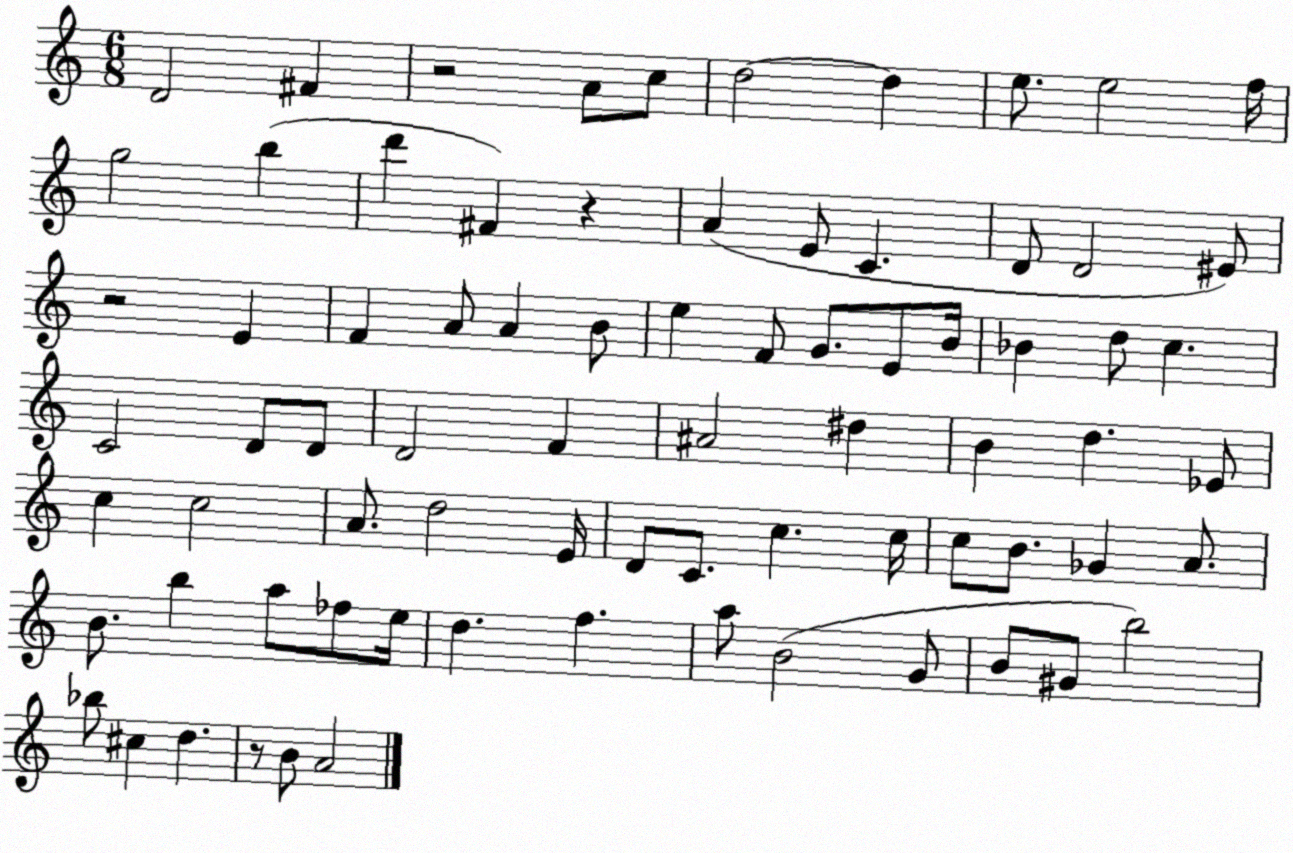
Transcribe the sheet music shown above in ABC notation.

X:1
T:
M:6/8
L:1/8
K:C
D4 ^F2 | z4 A c | d4- d2 | e3/2 e4 f/2 |
g4 (b2 | d'2 ^F2) z2 | (A2 E C3 | D D4 ^E) |
z4 E2 | F2 A A2 B | e2 F G3/2 E B/2 | _B2 d c3 |
C4 D D | D4 F2 | ^A4 ^d2 | B2 d3 _E |
c2 c4 | A3/2 d4 E/2 | D C3/2 c3 c/2 | c B3/2 _G2 A3/2 |
B3/2 b2 a _f e/2 | d3 f3 | a (B4 G | B ^G b4) |
_b ^c2 d3 | z B A4 |]